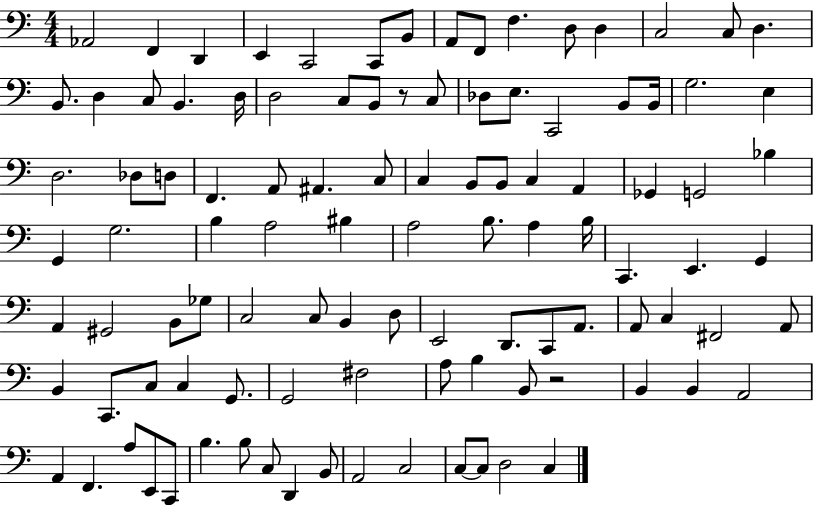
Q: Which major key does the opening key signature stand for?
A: C major